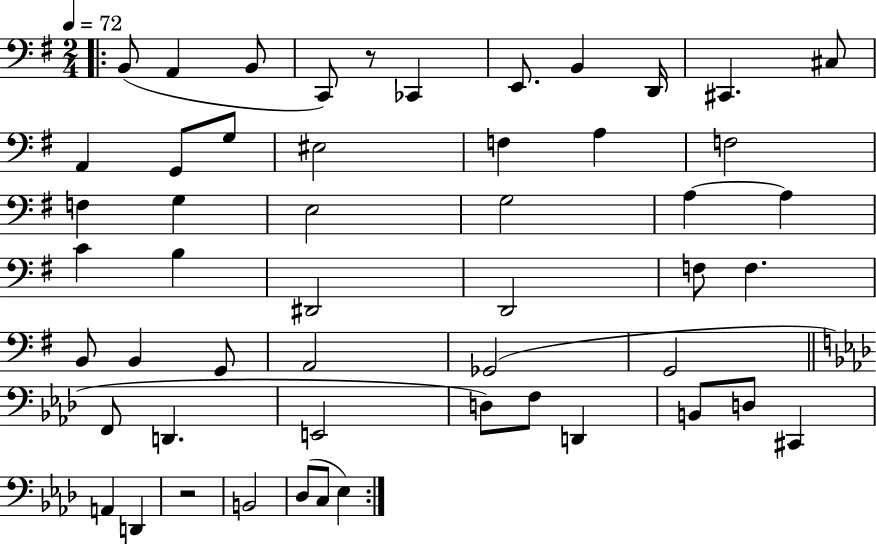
X:1
T:
M:2/4
L:1/8
Q:1/4=72
K:G clef=bass
|: (B,, A,,2 B,, | C,,) z _C,,2 | E,,3/2 B,,2 D,,/2 | ^C,,3 ^C, |
A,,2 G,, G, | ^E,4 | =F,2 A,2 | =F,4 |
=F,2 G,2 | E,4 | G,4 | A,2- A,2 |
C2 B,2 | ^D,,4 | D,,4 | =F, =F,3 |
B,, B,,2 G,, | A,,4 | (_G,,4 | G,,4 ||
K:Fm clef=bass
F,, =D,,3 | =E,,4 | =D,) F, =D,,2 | =B,, =D, ^C,,2 |
=A,,2 =D,,2 | z4 | =B,,4 | (D, C, E,2) :|